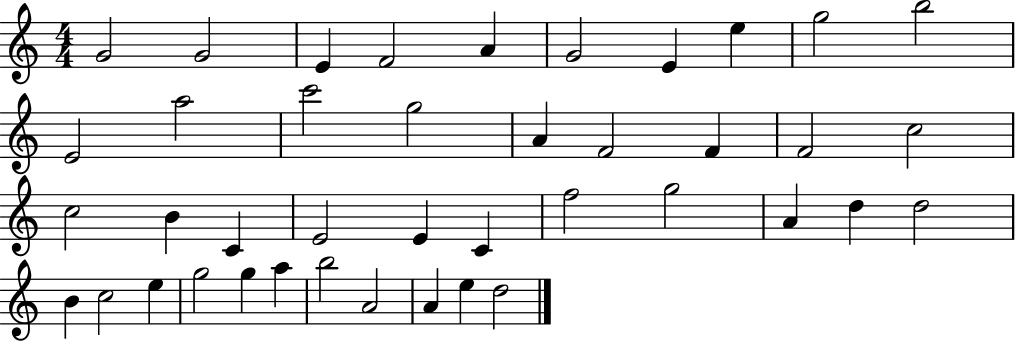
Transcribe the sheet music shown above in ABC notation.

X:1
T:
M:4/4
L:1/8
K:C
G4 G4 | E2 F4 A2 | G4 E2 e2 | g4 b4 |
E4 a4 | c'4 g4 | A2 F4 F2 | F4 c4 |
c4 B2 C2 | E4 E2 C2 | f4 g4 | A2 d2 d4 |
B2 c4 e2 | g4 g2 a2 | b4 A4 | A2 e2 d4 |]